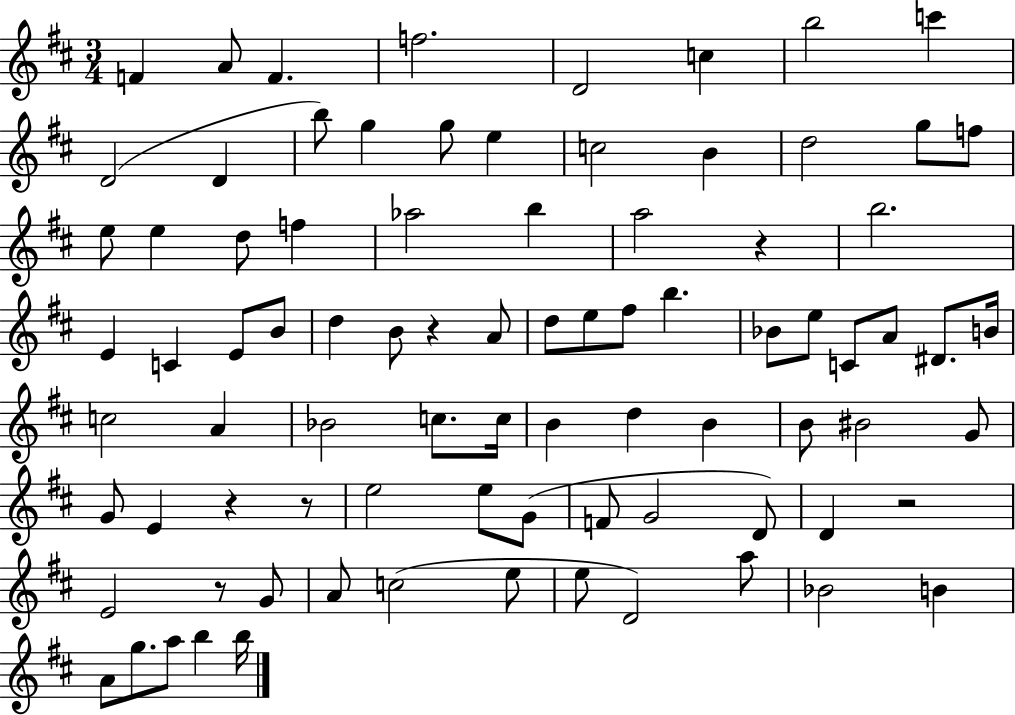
F4/q A4/e F4/q. F5/h. D4/h C5/q B5/h C6/q D4/h D4/q B5/e G5/q G5/e E5/q C5/h B4/q D5/h G5/e F5/e E5/e E5/q D5/e F5/q Ab5/h B5/q A5/h R/q B5/h. E4/q C4/q E4/e B4/e D5/q B4/e R/q A4/e D5/e E5/e F#5/e B5/q. Bb4/e E5/e C4/e A4/e D#4/e. B4/s C5/h A4/q Bb4/h C5/e. C5/s B4/q D5/q B4/q B4/e B#4/h G4/e G4/e E4/q R/q R/e E5/h E5/e G4/e F4/e G4/h D4/e D4/q R/h E4/h R/e G4/e A4/e C5/h E5/e E5/e D4/h A5/e Bb4/h B4/q A4/e G5/e. A5/e B5/q B5/s